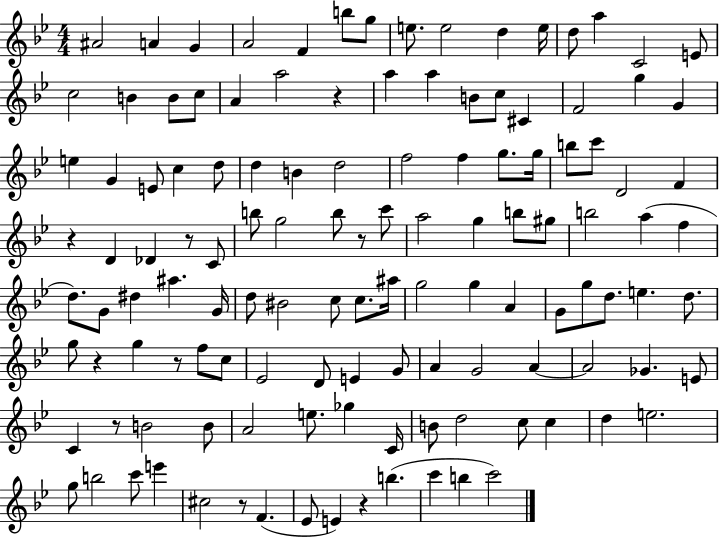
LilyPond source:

{
  \clef treble
  \numericTimeSignature
  \time 4/4
  \key bes \major
  ais'2 a'4 g'4 | a'2 f'4 b''8 g''8 | e''8. e''2 d''4 e''16 | d''8 a''4 c'2 e'8 | \break c''2 b'4 b'8 c''8 | a'4 a''2 r4 | a''4 a''4 b'8 c''8 cis'4 | f'2 g''4 g'4 | \break e''4 g'4 e'8 c''4 d''8 | d''4 b'4 d''2 | f''2 f''4 g''8. g''16 | b''8 c'''8 d'2 f'4 | \break r4 d'4 des'4 r8 c'8 | b''8 g''2 b''8 r8 c'''8 | a''2 g''4 b''8 gis''8 | b''2 a''4( f''4 | \break d''8.) g'8 dis''4 ais''4. g'16 | d''8 bis'2 c''8 c''8. ais''16 | g''2 g''4 a'4 | g'8 g''8 d''8. e''4. d''8. | \break g''8 r4 g''4 r8 f''8 c''8 | ees'2 d'8 e'4 g'8 | a'4 g'2 a'4~ | a'2 ges'4. e'8 | \break c'4 r8 b'2 b'8 | a'2 e''8. ges''4 c'16 | b'8 d''2 c''8 c''4 | d''4 e''2. | \break g''8 b''2 c'''8 e'''4 | cis''2 r8 f'4.( | ees'8 e'4) r4 b''4.( | c'''4 b''4 c'''2) | \break \bar "|."
}